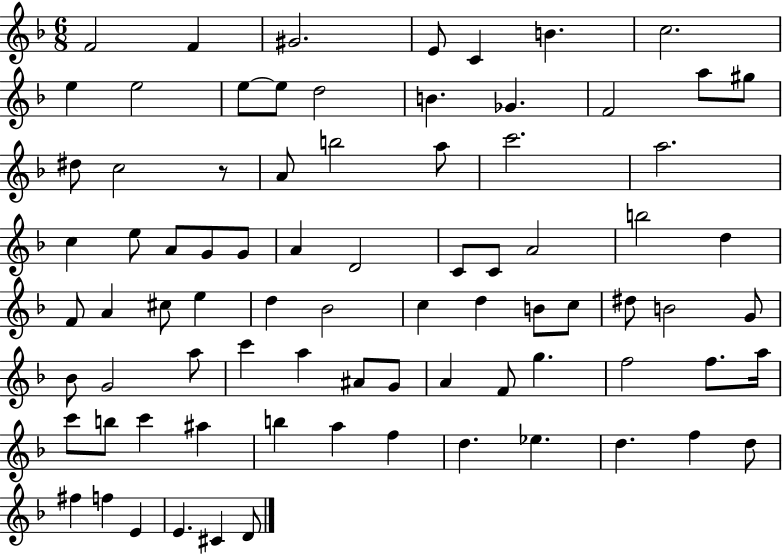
{
  \clef treble
  \numericTimeSignature
  \time 6/8
  \key f \major
  f'2 f'4 | gis'2. | e'8 c'4 b'4. | c''2. | \break e''4 e''2 | e''8~ e''8 d''2 | b'4. ges'4. | f'2 a''8 gis''8 | \break dis''8 c''2 r8 | a'8 b''2 a''8 | c'''2. | a''2. | \break c''4 e''8 a'8 g'8 g'8 | a'4 d'2 | c'8 c'8 a'2 | b''2 d''4 | \break f'8 a'4 cis''8 e''4 | d''4 bes'2 | c''4 d''4 b'8 c''8 | dis''8 b'2 g'8 | \break bes'8 g'2 a''8 | c'''4 a''4 ais'8 g'8 | a'4 f'8 g''4. | f''2 f''8. a''16 | \break c'''8 b''8 c'''4 ais''4 | b''4 a''4 f''4 | d''4. ees''4. | d''4. f''4 d''8 | \break fis''4 f''4 e'4 | e'4. cis'4 d'8 | \bar "|."
}